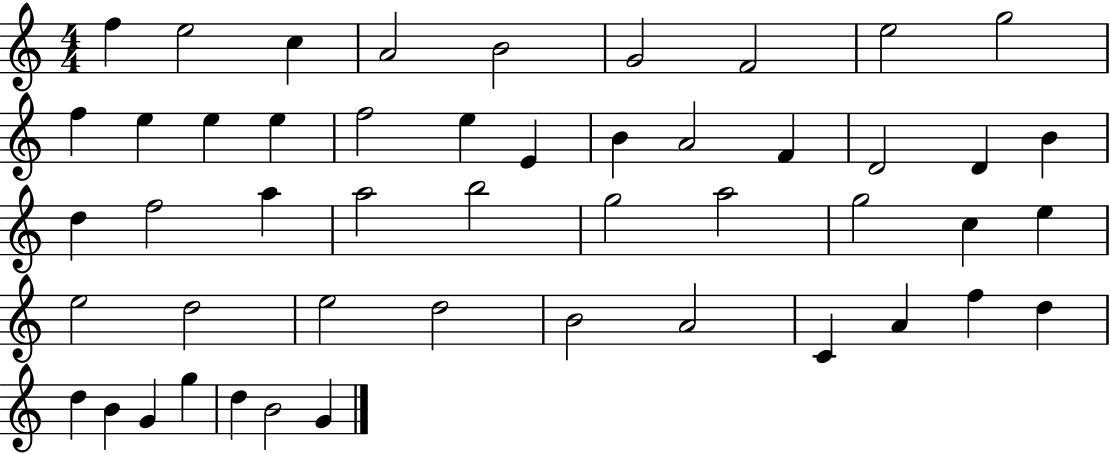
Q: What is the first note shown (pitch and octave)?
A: F5